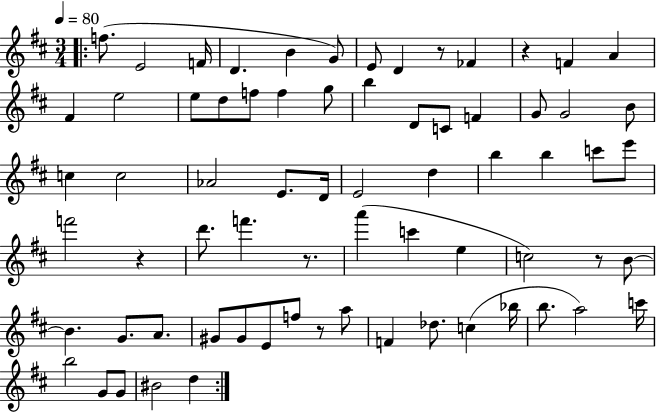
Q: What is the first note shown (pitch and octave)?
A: F5